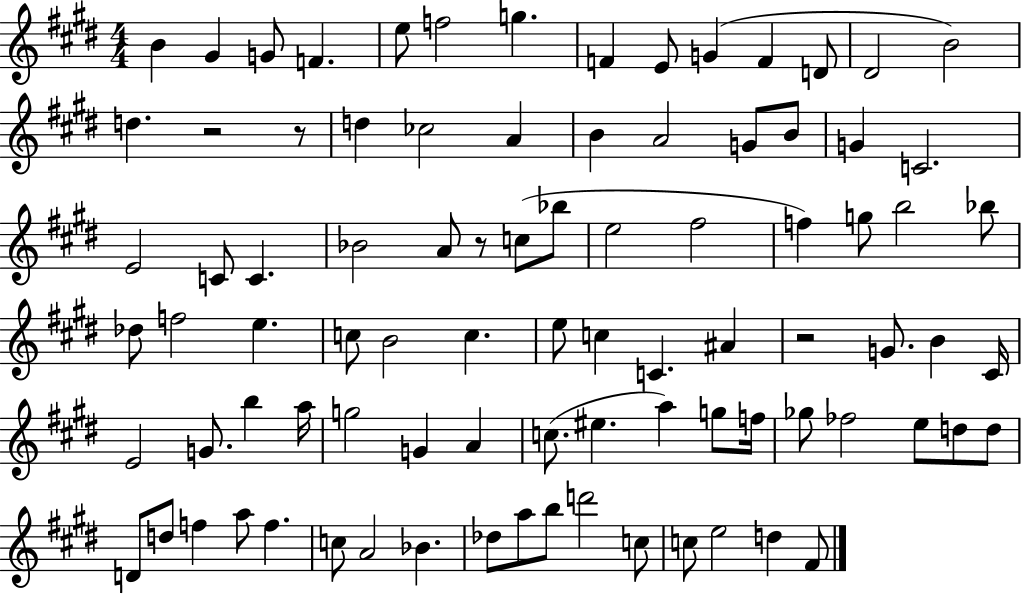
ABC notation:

X:1
T:
M:4/4
L:1/8
K:E
B2 G2 =G =F3 | e =f4 =g3 | =F2 E (=G2 =F2 =D | D4 B4) |
=d3 z4 z | =d2 _c4 A2 | B2 A4 =G B | =G2 =C6 |
E4 =C =C3 | _B4 A z (=c _b | e4 f4 | =f2) =g b4 _b |
_d =f4 e3 | =c B4 =c3 | e =c2 =C3 ^A2 | z4 =G3/2 B2 C/2 |
E4 =G3/2 b2 a/2 | =g4 =G2 A2 | (=c3/2 ^e3 a2) =g =f/2 | _g _f4 e =d =d |
=D =d =f2 a =f3 | =c A4 _B3 | _d a b =d'4 =c | =c e4 =d2 F |]